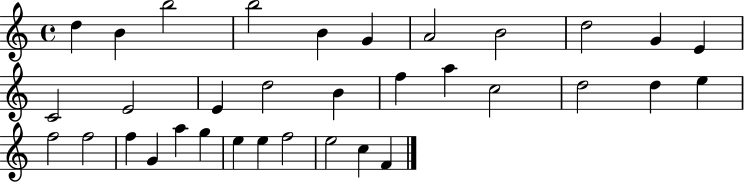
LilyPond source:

{
  \clef treble
  \time 4/4
  \defaultTimeSignature
  \key c \major
  d''4 b'4 b''2 | b''2 b'4 g'4 | a'2 b'2 | d''2 g'4 e'4 | \break c'2 e'2 | e'4 d''2 b'4 | f''4 a''4 c''2 | d''2 d''4 e''4 | \break f''2 f''2 | f''4 g'4 a''4 g''4 | e''4 e''4 f''2 | e''2 c''4 f'4 | \break \bar "|."
}